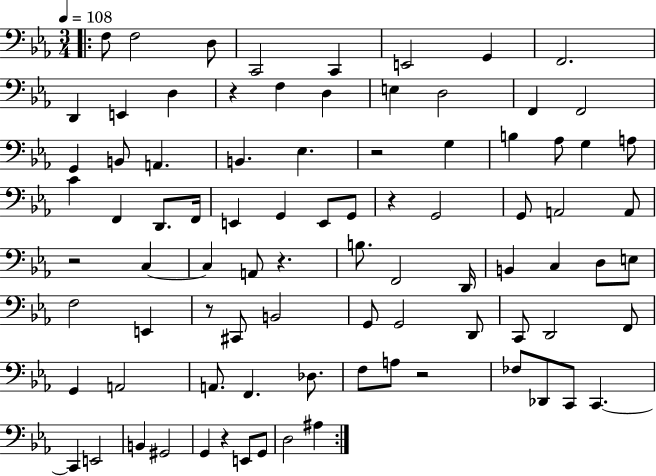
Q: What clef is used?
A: bass